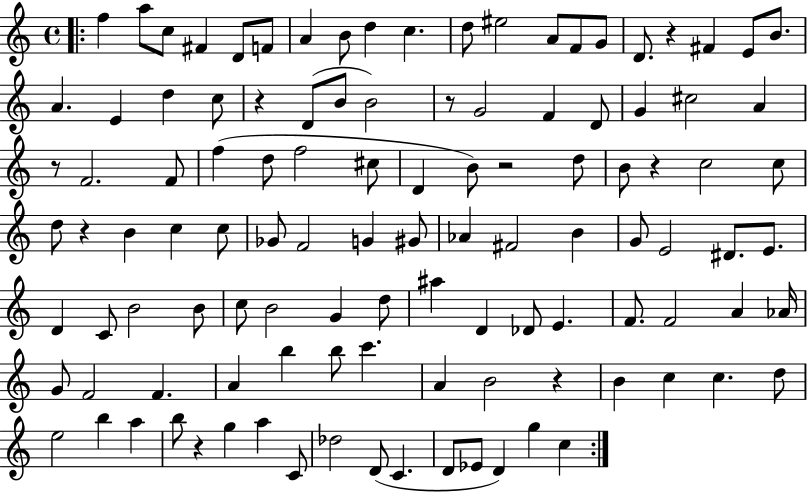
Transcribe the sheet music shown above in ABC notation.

X:1
T:
M:C
L:1/8
K:C
|: f2 a c ^F2 D =F | A2 B d2 c3 | d ^e4 A F G | D3/2 z2 ^F2 E B3/2 |
A3 E2 d2 c | z2 (D B B4) | z G4 F2 D | G2 ^c4 A2 |
z F6 F | (f2 d f4 ^c | D2 B) z4 d | B z2 c4 c |
d z2 B2 c2 c | _G F4 =G2 ^G | _A2 ^F4 B2 | G E4 ^D3/2 E3/2 |
D2 C B4 B | c B4 G2 d | ^a2 D2 _D E3 | F3/2 F4 A2 _A/2 |
G F4 F3 | A2 b2 b c'3 | A2 B4 z2 | B2 c2 c3 d |
e4 b2 a2 | b z2 g2 a2 C | _d4 (=D C3 | D _E D2) g2 c2 :|